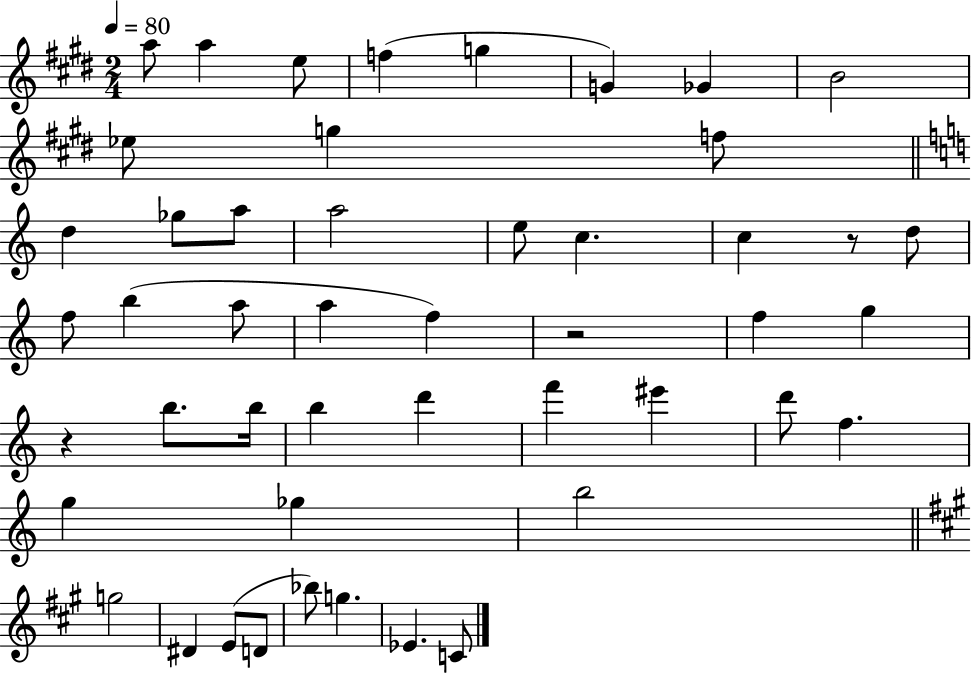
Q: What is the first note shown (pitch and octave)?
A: A5